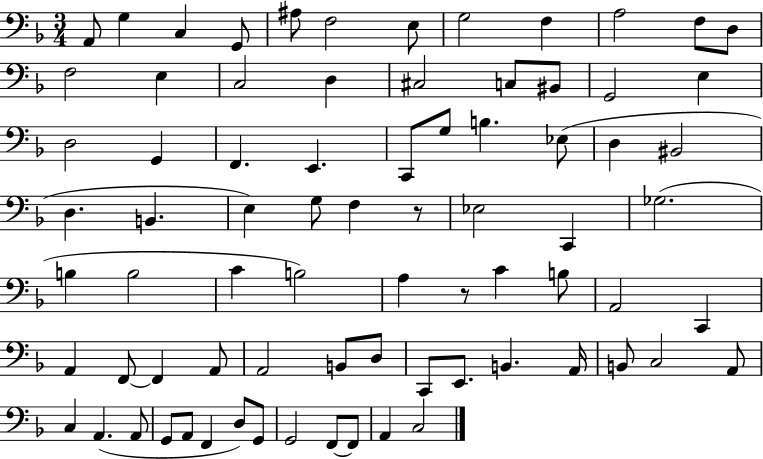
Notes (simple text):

A2/e G3/q C3/q G2/e A#3/e F3/h E3/e G3/h F3/q A3/h F3/e D3/e F3/h E3/q C3/h D3/q C#3/h C3/e B#2/e G2/h E3/q D3/h G2/q F2/q. E2/q. C2/e G3/e B3/q. Eb3/e D3/q B#2/h D3/q. B2/q. E3/q G3/e F3/q R/e Eb3/h C2/q Gb3/h. B3/q B3/h C4/q B3/h A3/q R/e C4/q B3/e A2/h C2/q A2/q F2/e F2/q A2/e A2/h B2/e D3/e C2/e E2/e. B2/q. A2/s B2/e C3/h A2/e C3/q A2/q. A2/e G2/e A2/e F2/q D3/e G2/e G2/h F2/e F2/e A2/q C3/h